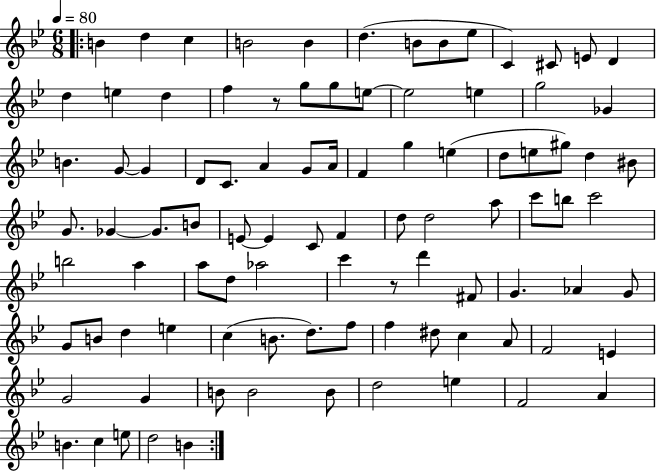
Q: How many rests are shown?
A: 2